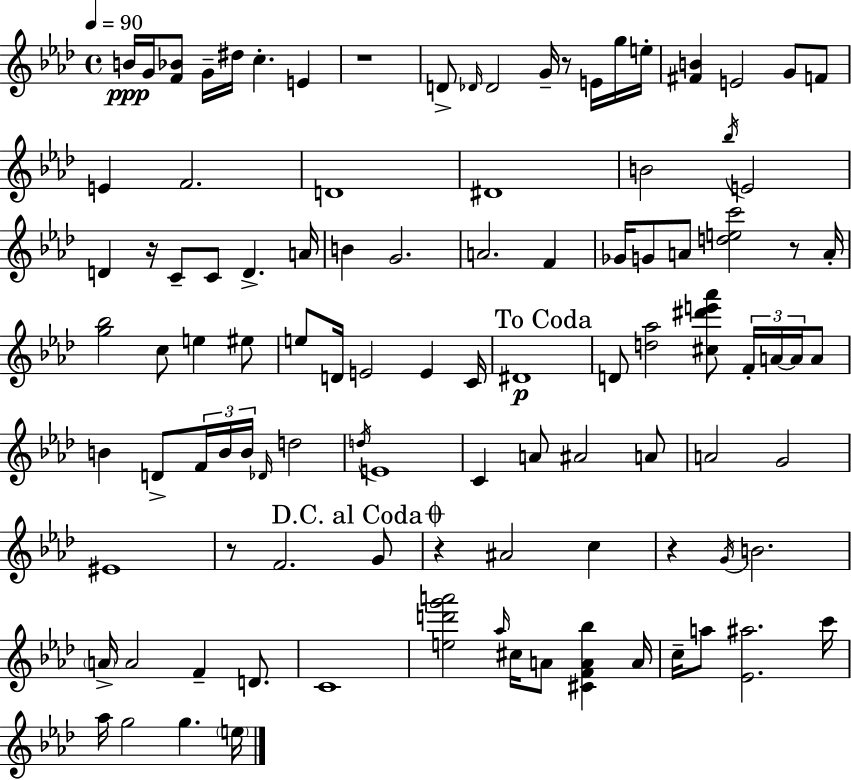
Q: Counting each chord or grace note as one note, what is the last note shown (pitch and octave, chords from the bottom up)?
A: E5